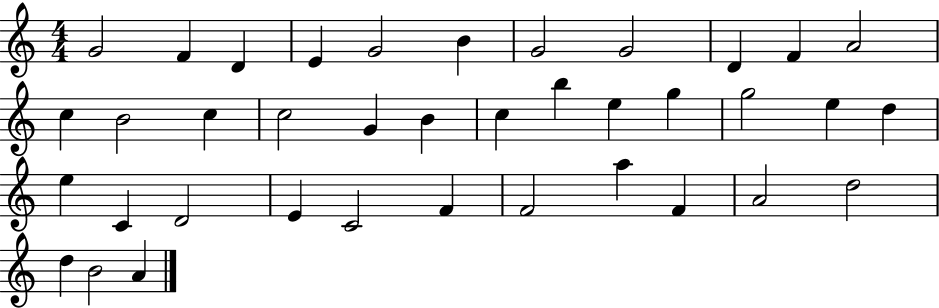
G4/h F4/q D4/q E4/q G4/h B4/q G4/h G4/h D4/q F4/q A4/h C5/q B4/h C5/q C5/h G4/q B4/q C5/q B5/q E5/q G5/q G5/h E5/q D5/q E5/q C4/q D4/h E4/q C4/h F4/q F4/h A5/q F4/q A4/h D5/h D5/q B4/h A4/q